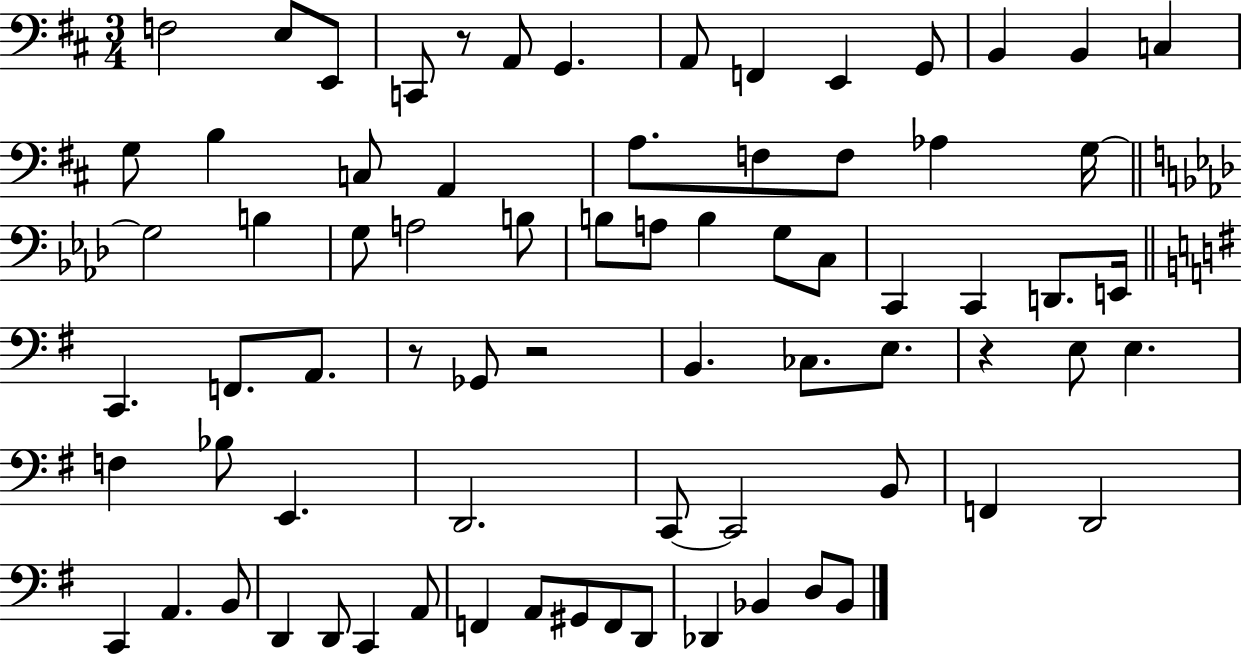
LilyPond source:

{
  \clef bass
  \numericTimeSignature
  \time 3/4
  \key d \major
  f2 e8 e,8 | c,8 r8 a,8 g,4. | a,8 f,4 e,4 g,8 | b,4 b,4 c4 | \break g8 b4 c8 a,4 | a8. f8 f8 aes4 g16~ | \bar "||" \break \key aes \major g2 b4 | g8 a2 b8 | b8 a8 b4 g8 c8 | c,4 c,4 d,8. e,16 | \break \bar "||" \break \key g \major c,4. f,8. a,8. | r8 ges,8 r2 | b,4. ces8. e8. | r4 e8 e4. | \break f4 bes8 e,4. | d,2. | c,8~ c,2 b,8 | f,4 d,2 | \break c,4 a,4. b,8 | d,4 d,8 c,4 a,8 | f,4 a,8 gis,8 f,8 d,8 | des,4 bes,4 d8 bes,8 | \break \bar "|."
}